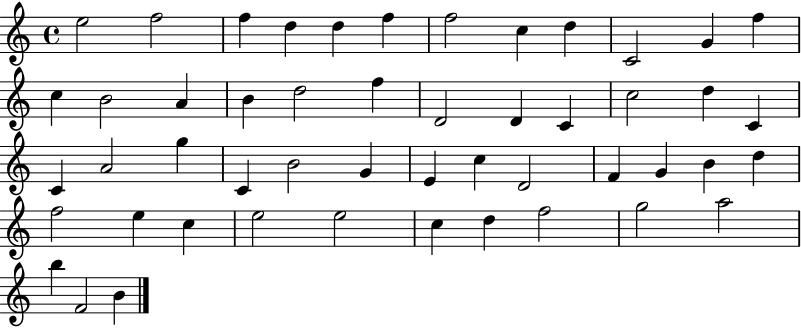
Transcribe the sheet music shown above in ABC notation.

X:1
T:
M:C
L:1/8
K:C
e4 f4 | f2 d2 d2 f2 | f4 c2 d2 | C4 G2 f2 |
c2 B4 A2 | B2 d4 f2 | D4 D2 C2 | c4 d2 C2 |
C2 A4 g2 | C2 B4 G2 | E2 c2 D4 | F2 G2 B2 d2 |
f4 e2 c2 | e4 e4 | c2 d2 f4 | g4 a4 |
b2 F4 B2 |]